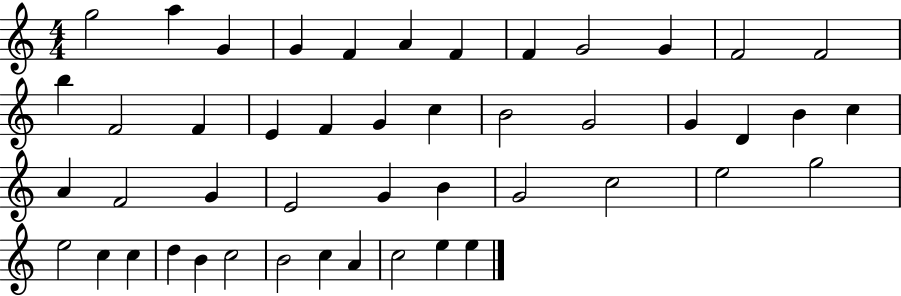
X:1
T:
M:4/4
L:1/8
K:C
g4 a2 G2 | G2 F2 A2 F2 | F2 G4 G2 | F4 F4 |
b2 F4 F2 | E2 F2 G2 c2 | B4 G4 | G2 D2 B2 c2 |
A2 F4 G2 | E4 G2 B2 | G4 c4 | e4 g4 |
e4 c2 c2 | d2 B2 c4 | B4 c2 A2 | c4 e2 e2 |]